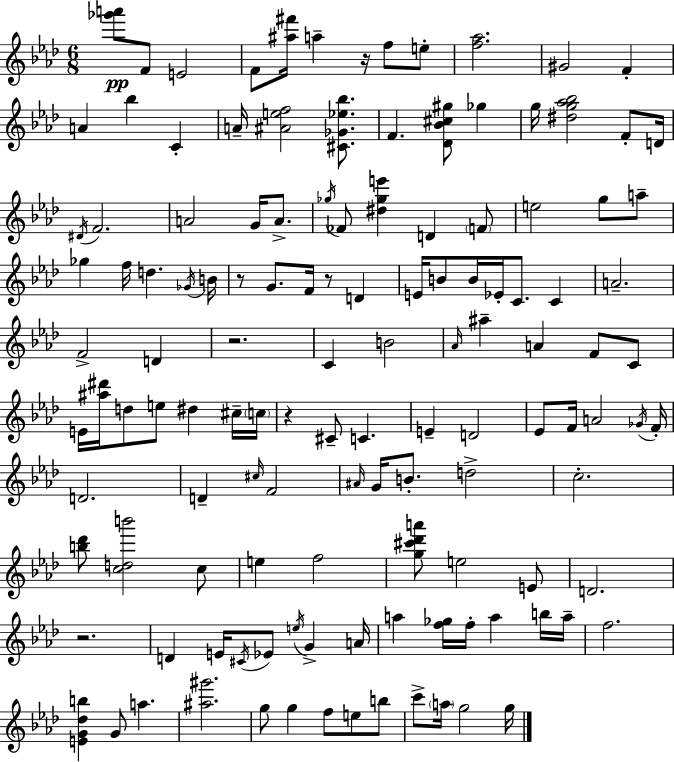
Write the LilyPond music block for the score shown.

{
  \clef treble
  \numericTimeSignature
  \time 6/8
  \key f \minor
  <ges''' a'''>8\pp f'8 e'2 | f'8 <ais'' fis'''>16 a''4-- r16 f''8 e''8-. | <f'' aes''>2. | gis'2 f'4-. | \break a'4 bes''4 c'4-. | a'16-- <ais' e'' f''>2 <cis' ges' ees'' bes''>8. | f'4. <des' bes' cis'' gis''>8 ges''4 | g''16 <dis'' g'' aes'' bes''>2 f'8-. d'16 | \break \acciaccatura { dis'16 } f'2. | a'2 g'16 a'8.-> | \acciaccatura { ges''16 } fes'8 <dis'' ges'' e'''>4 d'4 \parenthesize f'8 | e''2 g''8 a''8-- | \break ges''4 f''16 d''4. \acciaccatura { ges'16 } b'16 | r8 g'8. f'16 r8 d'4 | e'16 b'8 b'16 ees'16-. c'8. c'4 | a'2.-- | \break f'2-> d'4 | r2. | c'4 b'2 | \grace { aes'16 } ais''4-- a'4 f'8 c'8 | \break e'16 <ais'' dis'''>16 d''8 e''8 dis''4 cis''16-- \parenthesize c''16 | r4 cis'8-- c'4. | e'4-- d'2 | ees'8 f'16 a'2 \acciaccatura { ges'16 } f'16-. | \break d'2. | d'4-- \grace { cis''16 } f'2 | \grace { ais'16 } g'16 b'8.-. d''2-> | c''2.-. | \break <b'' des'''>8 <c'' d'' b'''>2 c''8 | e''4 f''2 | <g'' cis''' des''' a'''>8 e''2 e'8 | d'2. | \break r2. | d'4 e'16 \acciaccatura { cis'16 } ees'8 \acciaccatura { e''16 } g'4-> a'16 | a''4 <f'' ges''>16 f''16-. a''4 b''16 a''16-- | f''2. | \break <e' g' des'' b''>4 g'8 a''4. | <ais'' gis'''>2. | g''8 g''4 f''8 e''8 b''8 | c'''8-> \parenthesize a''16 g''2 g''16 | \break \bar "|."
}